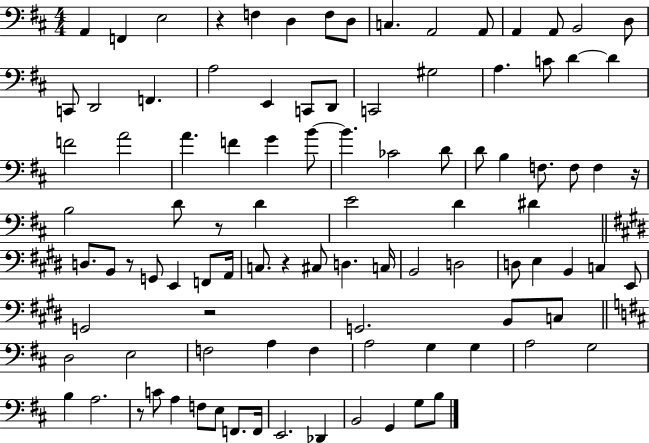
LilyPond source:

{
  \clef bass
  \numericTimeSignature
  \time 4/4
  \key d \major
  a,4 f,4 e2 | r4 f4 d4 f8 d8 | c4. a,2 a,8 | a,4 a,8 b,2 d8 | \break c,8 d,2 f,4. | a2 e,4 c,8 d,8 | c,2 gis2 | a4. c'8 d'4~ d'4 | \break f'2 a'2 | a'4. f'4 g'4 b'8~ | b'4. ces'2 d'8 | d'8 b4 f8. f8 f4 r16 | \break b2 d'8 r8 d'4 | e'2 d'4 dis'4 | \bar "||" \break \key e \major d8. b,8 r8 g,8 e,4 f,8 a,16 | c8. r4 cis8 d4. c16 | b,2 d2 | d8 e4 b,4 c4 e,8 | \break g,2 r2 | g,2. b,8 c8 | \bar "||" \break \key b \minor d2 e2 | f2 a4 f4 | a2 g4 g4 | a2 g2 | \break b4 a2. | r8 c'8 a4 f8 e8 f,8. f,16 | e,2. des,4 | b,2 g,4 g8 b8 | \break \bar "|."
}